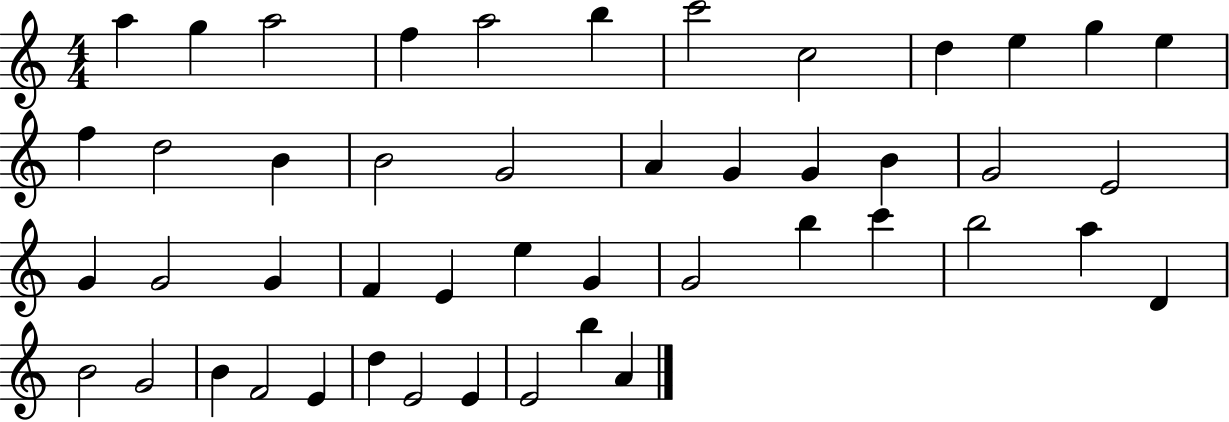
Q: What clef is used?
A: treble